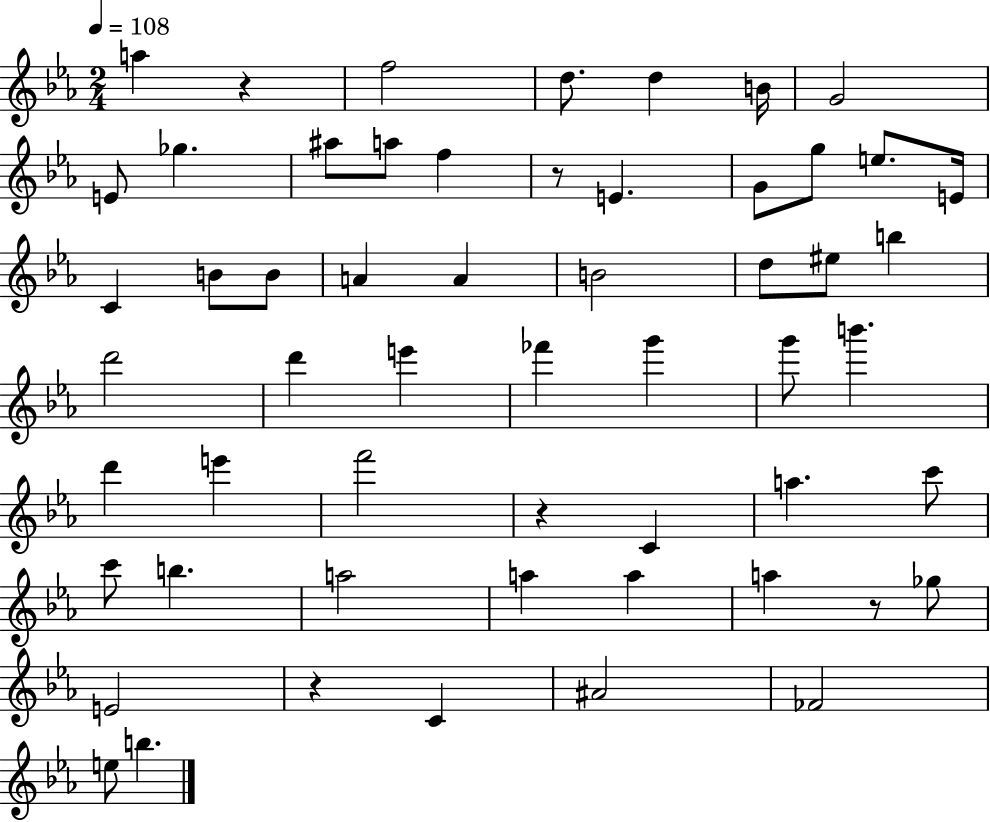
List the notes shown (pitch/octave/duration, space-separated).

A5/q R/q F5/h D5/e. D5/q B4/s G4/h E4/e Gb5/q. A#5/e A5/e F5/q R/e E4/q. G4/e G5/e E5/e. E4/s C4/q B4/e B4/e A4/q A4/q B4/h D5/e E#5/e B5/q D6/h D6/q E6/q Fb6/q G6/q G6/e B6/q. D6/q E6/q F6/h R/q C4/q A5/q. C6/e C6/e B5/q. A5/h A5/q A5/q A5/q R/e Gb5/e E4/h R/q C4/q A#4/h Fb4/h E5/e B5/q.